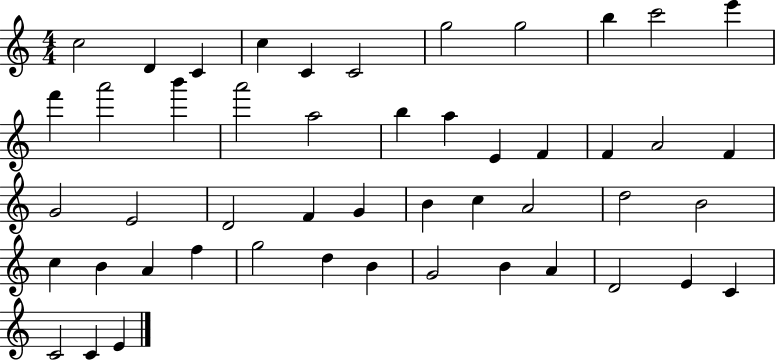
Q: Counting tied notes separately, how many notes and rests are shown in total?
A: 49